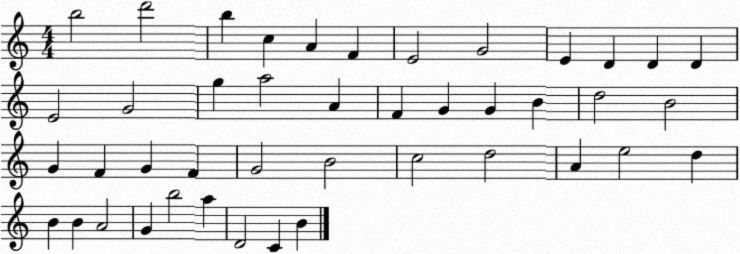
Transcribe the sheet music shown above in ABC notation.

X:1
T:
M:4/4
L:1/8
K:C
b4 d'4 | b2 c2 A2 F2 | E4 G4 | E2 D2 D2 D2 |
E4 G4 | g2 a4 A2 | F2 G2 G2 B2 | d4 B4 |
G2 F2 G2 F2 | G4 B4 | c4 d4 | A2 e4 d2 |
B2 B2 A4 | G2 b4 a2 | D4 C2 B2 |]